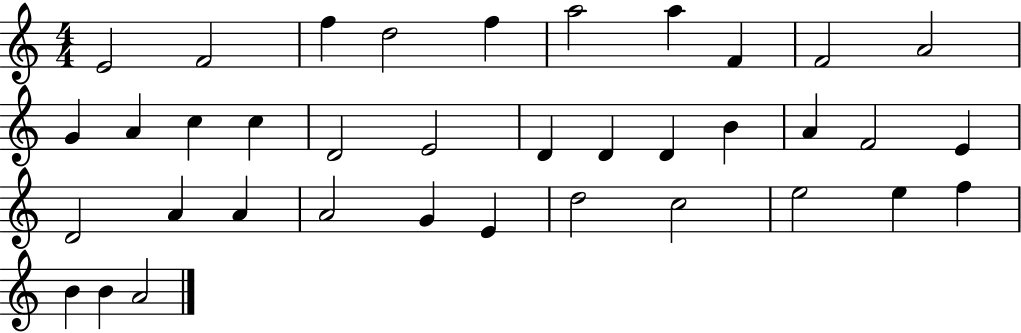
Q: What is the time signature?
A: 4/4